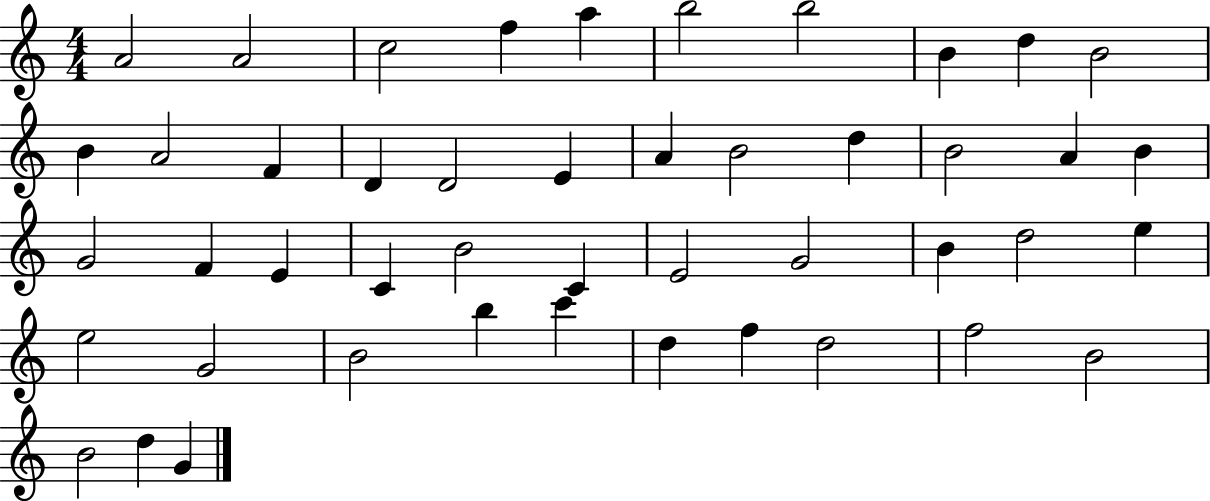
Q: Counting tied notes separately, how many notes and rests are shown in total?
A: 46